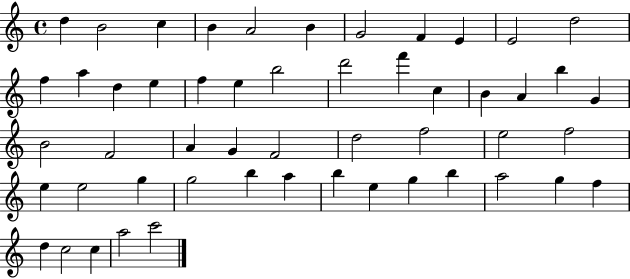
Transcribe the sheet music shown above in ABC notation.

X:1
T:
M:C
L:1/8
K:C
d2 B4 c2 | B2 A4 B2 | G4 F2 E2 | E4 d4 |
f2 a2 d2 e2 | f2 e2 b4 | d'4 f'2 c2 | B2 A2 b2 G2 |
B4 F4 | A2 G2 F4 | d4 f4 | e4 f4 |
e2 e4 g2 | g4 b2 a2 | b2 e2 g2 b2 | a4 g2 f2 |
d2 c4 c2 | a4 c'4 |]